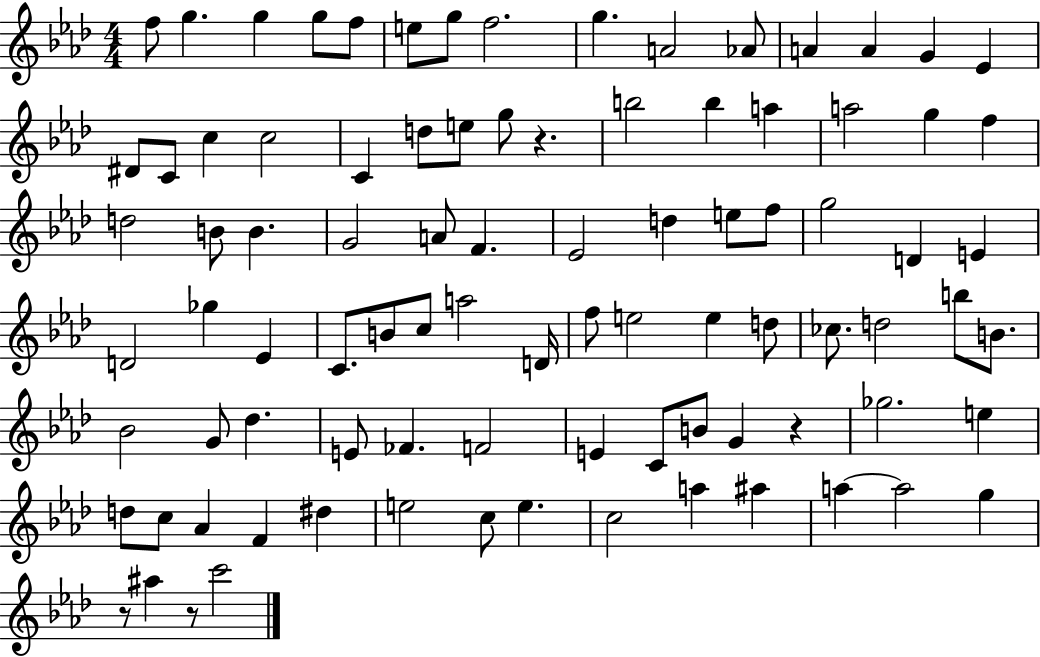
X:1
T:
M:4/4
L:1/8
K:Ab
f g3 g2 g f | =e g f6 | g3 =A4 _A | =A2 =A2 G2 E2 |
^D C c2 c4 | C2 =d =e g z3 | =b4 =b2 =a2 | =a4 g2 f2 |
=d4 =B =B3 | G4 =A F3 | E4 =d2 =e f | g4 =D2 =E2 |
=D4 _g2 E2 | C3/2 =B c =a4 =D/2 | f =e4 =e2 =d | _c3/2 =d4 =b =B3/2 |
B4 G d3 | =E _F3 =F4 | =E2 C =B G2 z2 | _g6 =e2 |
=d c A2 F2 ^d2 | =e4 c =e3 | c4 =a2 ^a2 | =a2- =a4 g2 |
z ^a2 z c'4 |]